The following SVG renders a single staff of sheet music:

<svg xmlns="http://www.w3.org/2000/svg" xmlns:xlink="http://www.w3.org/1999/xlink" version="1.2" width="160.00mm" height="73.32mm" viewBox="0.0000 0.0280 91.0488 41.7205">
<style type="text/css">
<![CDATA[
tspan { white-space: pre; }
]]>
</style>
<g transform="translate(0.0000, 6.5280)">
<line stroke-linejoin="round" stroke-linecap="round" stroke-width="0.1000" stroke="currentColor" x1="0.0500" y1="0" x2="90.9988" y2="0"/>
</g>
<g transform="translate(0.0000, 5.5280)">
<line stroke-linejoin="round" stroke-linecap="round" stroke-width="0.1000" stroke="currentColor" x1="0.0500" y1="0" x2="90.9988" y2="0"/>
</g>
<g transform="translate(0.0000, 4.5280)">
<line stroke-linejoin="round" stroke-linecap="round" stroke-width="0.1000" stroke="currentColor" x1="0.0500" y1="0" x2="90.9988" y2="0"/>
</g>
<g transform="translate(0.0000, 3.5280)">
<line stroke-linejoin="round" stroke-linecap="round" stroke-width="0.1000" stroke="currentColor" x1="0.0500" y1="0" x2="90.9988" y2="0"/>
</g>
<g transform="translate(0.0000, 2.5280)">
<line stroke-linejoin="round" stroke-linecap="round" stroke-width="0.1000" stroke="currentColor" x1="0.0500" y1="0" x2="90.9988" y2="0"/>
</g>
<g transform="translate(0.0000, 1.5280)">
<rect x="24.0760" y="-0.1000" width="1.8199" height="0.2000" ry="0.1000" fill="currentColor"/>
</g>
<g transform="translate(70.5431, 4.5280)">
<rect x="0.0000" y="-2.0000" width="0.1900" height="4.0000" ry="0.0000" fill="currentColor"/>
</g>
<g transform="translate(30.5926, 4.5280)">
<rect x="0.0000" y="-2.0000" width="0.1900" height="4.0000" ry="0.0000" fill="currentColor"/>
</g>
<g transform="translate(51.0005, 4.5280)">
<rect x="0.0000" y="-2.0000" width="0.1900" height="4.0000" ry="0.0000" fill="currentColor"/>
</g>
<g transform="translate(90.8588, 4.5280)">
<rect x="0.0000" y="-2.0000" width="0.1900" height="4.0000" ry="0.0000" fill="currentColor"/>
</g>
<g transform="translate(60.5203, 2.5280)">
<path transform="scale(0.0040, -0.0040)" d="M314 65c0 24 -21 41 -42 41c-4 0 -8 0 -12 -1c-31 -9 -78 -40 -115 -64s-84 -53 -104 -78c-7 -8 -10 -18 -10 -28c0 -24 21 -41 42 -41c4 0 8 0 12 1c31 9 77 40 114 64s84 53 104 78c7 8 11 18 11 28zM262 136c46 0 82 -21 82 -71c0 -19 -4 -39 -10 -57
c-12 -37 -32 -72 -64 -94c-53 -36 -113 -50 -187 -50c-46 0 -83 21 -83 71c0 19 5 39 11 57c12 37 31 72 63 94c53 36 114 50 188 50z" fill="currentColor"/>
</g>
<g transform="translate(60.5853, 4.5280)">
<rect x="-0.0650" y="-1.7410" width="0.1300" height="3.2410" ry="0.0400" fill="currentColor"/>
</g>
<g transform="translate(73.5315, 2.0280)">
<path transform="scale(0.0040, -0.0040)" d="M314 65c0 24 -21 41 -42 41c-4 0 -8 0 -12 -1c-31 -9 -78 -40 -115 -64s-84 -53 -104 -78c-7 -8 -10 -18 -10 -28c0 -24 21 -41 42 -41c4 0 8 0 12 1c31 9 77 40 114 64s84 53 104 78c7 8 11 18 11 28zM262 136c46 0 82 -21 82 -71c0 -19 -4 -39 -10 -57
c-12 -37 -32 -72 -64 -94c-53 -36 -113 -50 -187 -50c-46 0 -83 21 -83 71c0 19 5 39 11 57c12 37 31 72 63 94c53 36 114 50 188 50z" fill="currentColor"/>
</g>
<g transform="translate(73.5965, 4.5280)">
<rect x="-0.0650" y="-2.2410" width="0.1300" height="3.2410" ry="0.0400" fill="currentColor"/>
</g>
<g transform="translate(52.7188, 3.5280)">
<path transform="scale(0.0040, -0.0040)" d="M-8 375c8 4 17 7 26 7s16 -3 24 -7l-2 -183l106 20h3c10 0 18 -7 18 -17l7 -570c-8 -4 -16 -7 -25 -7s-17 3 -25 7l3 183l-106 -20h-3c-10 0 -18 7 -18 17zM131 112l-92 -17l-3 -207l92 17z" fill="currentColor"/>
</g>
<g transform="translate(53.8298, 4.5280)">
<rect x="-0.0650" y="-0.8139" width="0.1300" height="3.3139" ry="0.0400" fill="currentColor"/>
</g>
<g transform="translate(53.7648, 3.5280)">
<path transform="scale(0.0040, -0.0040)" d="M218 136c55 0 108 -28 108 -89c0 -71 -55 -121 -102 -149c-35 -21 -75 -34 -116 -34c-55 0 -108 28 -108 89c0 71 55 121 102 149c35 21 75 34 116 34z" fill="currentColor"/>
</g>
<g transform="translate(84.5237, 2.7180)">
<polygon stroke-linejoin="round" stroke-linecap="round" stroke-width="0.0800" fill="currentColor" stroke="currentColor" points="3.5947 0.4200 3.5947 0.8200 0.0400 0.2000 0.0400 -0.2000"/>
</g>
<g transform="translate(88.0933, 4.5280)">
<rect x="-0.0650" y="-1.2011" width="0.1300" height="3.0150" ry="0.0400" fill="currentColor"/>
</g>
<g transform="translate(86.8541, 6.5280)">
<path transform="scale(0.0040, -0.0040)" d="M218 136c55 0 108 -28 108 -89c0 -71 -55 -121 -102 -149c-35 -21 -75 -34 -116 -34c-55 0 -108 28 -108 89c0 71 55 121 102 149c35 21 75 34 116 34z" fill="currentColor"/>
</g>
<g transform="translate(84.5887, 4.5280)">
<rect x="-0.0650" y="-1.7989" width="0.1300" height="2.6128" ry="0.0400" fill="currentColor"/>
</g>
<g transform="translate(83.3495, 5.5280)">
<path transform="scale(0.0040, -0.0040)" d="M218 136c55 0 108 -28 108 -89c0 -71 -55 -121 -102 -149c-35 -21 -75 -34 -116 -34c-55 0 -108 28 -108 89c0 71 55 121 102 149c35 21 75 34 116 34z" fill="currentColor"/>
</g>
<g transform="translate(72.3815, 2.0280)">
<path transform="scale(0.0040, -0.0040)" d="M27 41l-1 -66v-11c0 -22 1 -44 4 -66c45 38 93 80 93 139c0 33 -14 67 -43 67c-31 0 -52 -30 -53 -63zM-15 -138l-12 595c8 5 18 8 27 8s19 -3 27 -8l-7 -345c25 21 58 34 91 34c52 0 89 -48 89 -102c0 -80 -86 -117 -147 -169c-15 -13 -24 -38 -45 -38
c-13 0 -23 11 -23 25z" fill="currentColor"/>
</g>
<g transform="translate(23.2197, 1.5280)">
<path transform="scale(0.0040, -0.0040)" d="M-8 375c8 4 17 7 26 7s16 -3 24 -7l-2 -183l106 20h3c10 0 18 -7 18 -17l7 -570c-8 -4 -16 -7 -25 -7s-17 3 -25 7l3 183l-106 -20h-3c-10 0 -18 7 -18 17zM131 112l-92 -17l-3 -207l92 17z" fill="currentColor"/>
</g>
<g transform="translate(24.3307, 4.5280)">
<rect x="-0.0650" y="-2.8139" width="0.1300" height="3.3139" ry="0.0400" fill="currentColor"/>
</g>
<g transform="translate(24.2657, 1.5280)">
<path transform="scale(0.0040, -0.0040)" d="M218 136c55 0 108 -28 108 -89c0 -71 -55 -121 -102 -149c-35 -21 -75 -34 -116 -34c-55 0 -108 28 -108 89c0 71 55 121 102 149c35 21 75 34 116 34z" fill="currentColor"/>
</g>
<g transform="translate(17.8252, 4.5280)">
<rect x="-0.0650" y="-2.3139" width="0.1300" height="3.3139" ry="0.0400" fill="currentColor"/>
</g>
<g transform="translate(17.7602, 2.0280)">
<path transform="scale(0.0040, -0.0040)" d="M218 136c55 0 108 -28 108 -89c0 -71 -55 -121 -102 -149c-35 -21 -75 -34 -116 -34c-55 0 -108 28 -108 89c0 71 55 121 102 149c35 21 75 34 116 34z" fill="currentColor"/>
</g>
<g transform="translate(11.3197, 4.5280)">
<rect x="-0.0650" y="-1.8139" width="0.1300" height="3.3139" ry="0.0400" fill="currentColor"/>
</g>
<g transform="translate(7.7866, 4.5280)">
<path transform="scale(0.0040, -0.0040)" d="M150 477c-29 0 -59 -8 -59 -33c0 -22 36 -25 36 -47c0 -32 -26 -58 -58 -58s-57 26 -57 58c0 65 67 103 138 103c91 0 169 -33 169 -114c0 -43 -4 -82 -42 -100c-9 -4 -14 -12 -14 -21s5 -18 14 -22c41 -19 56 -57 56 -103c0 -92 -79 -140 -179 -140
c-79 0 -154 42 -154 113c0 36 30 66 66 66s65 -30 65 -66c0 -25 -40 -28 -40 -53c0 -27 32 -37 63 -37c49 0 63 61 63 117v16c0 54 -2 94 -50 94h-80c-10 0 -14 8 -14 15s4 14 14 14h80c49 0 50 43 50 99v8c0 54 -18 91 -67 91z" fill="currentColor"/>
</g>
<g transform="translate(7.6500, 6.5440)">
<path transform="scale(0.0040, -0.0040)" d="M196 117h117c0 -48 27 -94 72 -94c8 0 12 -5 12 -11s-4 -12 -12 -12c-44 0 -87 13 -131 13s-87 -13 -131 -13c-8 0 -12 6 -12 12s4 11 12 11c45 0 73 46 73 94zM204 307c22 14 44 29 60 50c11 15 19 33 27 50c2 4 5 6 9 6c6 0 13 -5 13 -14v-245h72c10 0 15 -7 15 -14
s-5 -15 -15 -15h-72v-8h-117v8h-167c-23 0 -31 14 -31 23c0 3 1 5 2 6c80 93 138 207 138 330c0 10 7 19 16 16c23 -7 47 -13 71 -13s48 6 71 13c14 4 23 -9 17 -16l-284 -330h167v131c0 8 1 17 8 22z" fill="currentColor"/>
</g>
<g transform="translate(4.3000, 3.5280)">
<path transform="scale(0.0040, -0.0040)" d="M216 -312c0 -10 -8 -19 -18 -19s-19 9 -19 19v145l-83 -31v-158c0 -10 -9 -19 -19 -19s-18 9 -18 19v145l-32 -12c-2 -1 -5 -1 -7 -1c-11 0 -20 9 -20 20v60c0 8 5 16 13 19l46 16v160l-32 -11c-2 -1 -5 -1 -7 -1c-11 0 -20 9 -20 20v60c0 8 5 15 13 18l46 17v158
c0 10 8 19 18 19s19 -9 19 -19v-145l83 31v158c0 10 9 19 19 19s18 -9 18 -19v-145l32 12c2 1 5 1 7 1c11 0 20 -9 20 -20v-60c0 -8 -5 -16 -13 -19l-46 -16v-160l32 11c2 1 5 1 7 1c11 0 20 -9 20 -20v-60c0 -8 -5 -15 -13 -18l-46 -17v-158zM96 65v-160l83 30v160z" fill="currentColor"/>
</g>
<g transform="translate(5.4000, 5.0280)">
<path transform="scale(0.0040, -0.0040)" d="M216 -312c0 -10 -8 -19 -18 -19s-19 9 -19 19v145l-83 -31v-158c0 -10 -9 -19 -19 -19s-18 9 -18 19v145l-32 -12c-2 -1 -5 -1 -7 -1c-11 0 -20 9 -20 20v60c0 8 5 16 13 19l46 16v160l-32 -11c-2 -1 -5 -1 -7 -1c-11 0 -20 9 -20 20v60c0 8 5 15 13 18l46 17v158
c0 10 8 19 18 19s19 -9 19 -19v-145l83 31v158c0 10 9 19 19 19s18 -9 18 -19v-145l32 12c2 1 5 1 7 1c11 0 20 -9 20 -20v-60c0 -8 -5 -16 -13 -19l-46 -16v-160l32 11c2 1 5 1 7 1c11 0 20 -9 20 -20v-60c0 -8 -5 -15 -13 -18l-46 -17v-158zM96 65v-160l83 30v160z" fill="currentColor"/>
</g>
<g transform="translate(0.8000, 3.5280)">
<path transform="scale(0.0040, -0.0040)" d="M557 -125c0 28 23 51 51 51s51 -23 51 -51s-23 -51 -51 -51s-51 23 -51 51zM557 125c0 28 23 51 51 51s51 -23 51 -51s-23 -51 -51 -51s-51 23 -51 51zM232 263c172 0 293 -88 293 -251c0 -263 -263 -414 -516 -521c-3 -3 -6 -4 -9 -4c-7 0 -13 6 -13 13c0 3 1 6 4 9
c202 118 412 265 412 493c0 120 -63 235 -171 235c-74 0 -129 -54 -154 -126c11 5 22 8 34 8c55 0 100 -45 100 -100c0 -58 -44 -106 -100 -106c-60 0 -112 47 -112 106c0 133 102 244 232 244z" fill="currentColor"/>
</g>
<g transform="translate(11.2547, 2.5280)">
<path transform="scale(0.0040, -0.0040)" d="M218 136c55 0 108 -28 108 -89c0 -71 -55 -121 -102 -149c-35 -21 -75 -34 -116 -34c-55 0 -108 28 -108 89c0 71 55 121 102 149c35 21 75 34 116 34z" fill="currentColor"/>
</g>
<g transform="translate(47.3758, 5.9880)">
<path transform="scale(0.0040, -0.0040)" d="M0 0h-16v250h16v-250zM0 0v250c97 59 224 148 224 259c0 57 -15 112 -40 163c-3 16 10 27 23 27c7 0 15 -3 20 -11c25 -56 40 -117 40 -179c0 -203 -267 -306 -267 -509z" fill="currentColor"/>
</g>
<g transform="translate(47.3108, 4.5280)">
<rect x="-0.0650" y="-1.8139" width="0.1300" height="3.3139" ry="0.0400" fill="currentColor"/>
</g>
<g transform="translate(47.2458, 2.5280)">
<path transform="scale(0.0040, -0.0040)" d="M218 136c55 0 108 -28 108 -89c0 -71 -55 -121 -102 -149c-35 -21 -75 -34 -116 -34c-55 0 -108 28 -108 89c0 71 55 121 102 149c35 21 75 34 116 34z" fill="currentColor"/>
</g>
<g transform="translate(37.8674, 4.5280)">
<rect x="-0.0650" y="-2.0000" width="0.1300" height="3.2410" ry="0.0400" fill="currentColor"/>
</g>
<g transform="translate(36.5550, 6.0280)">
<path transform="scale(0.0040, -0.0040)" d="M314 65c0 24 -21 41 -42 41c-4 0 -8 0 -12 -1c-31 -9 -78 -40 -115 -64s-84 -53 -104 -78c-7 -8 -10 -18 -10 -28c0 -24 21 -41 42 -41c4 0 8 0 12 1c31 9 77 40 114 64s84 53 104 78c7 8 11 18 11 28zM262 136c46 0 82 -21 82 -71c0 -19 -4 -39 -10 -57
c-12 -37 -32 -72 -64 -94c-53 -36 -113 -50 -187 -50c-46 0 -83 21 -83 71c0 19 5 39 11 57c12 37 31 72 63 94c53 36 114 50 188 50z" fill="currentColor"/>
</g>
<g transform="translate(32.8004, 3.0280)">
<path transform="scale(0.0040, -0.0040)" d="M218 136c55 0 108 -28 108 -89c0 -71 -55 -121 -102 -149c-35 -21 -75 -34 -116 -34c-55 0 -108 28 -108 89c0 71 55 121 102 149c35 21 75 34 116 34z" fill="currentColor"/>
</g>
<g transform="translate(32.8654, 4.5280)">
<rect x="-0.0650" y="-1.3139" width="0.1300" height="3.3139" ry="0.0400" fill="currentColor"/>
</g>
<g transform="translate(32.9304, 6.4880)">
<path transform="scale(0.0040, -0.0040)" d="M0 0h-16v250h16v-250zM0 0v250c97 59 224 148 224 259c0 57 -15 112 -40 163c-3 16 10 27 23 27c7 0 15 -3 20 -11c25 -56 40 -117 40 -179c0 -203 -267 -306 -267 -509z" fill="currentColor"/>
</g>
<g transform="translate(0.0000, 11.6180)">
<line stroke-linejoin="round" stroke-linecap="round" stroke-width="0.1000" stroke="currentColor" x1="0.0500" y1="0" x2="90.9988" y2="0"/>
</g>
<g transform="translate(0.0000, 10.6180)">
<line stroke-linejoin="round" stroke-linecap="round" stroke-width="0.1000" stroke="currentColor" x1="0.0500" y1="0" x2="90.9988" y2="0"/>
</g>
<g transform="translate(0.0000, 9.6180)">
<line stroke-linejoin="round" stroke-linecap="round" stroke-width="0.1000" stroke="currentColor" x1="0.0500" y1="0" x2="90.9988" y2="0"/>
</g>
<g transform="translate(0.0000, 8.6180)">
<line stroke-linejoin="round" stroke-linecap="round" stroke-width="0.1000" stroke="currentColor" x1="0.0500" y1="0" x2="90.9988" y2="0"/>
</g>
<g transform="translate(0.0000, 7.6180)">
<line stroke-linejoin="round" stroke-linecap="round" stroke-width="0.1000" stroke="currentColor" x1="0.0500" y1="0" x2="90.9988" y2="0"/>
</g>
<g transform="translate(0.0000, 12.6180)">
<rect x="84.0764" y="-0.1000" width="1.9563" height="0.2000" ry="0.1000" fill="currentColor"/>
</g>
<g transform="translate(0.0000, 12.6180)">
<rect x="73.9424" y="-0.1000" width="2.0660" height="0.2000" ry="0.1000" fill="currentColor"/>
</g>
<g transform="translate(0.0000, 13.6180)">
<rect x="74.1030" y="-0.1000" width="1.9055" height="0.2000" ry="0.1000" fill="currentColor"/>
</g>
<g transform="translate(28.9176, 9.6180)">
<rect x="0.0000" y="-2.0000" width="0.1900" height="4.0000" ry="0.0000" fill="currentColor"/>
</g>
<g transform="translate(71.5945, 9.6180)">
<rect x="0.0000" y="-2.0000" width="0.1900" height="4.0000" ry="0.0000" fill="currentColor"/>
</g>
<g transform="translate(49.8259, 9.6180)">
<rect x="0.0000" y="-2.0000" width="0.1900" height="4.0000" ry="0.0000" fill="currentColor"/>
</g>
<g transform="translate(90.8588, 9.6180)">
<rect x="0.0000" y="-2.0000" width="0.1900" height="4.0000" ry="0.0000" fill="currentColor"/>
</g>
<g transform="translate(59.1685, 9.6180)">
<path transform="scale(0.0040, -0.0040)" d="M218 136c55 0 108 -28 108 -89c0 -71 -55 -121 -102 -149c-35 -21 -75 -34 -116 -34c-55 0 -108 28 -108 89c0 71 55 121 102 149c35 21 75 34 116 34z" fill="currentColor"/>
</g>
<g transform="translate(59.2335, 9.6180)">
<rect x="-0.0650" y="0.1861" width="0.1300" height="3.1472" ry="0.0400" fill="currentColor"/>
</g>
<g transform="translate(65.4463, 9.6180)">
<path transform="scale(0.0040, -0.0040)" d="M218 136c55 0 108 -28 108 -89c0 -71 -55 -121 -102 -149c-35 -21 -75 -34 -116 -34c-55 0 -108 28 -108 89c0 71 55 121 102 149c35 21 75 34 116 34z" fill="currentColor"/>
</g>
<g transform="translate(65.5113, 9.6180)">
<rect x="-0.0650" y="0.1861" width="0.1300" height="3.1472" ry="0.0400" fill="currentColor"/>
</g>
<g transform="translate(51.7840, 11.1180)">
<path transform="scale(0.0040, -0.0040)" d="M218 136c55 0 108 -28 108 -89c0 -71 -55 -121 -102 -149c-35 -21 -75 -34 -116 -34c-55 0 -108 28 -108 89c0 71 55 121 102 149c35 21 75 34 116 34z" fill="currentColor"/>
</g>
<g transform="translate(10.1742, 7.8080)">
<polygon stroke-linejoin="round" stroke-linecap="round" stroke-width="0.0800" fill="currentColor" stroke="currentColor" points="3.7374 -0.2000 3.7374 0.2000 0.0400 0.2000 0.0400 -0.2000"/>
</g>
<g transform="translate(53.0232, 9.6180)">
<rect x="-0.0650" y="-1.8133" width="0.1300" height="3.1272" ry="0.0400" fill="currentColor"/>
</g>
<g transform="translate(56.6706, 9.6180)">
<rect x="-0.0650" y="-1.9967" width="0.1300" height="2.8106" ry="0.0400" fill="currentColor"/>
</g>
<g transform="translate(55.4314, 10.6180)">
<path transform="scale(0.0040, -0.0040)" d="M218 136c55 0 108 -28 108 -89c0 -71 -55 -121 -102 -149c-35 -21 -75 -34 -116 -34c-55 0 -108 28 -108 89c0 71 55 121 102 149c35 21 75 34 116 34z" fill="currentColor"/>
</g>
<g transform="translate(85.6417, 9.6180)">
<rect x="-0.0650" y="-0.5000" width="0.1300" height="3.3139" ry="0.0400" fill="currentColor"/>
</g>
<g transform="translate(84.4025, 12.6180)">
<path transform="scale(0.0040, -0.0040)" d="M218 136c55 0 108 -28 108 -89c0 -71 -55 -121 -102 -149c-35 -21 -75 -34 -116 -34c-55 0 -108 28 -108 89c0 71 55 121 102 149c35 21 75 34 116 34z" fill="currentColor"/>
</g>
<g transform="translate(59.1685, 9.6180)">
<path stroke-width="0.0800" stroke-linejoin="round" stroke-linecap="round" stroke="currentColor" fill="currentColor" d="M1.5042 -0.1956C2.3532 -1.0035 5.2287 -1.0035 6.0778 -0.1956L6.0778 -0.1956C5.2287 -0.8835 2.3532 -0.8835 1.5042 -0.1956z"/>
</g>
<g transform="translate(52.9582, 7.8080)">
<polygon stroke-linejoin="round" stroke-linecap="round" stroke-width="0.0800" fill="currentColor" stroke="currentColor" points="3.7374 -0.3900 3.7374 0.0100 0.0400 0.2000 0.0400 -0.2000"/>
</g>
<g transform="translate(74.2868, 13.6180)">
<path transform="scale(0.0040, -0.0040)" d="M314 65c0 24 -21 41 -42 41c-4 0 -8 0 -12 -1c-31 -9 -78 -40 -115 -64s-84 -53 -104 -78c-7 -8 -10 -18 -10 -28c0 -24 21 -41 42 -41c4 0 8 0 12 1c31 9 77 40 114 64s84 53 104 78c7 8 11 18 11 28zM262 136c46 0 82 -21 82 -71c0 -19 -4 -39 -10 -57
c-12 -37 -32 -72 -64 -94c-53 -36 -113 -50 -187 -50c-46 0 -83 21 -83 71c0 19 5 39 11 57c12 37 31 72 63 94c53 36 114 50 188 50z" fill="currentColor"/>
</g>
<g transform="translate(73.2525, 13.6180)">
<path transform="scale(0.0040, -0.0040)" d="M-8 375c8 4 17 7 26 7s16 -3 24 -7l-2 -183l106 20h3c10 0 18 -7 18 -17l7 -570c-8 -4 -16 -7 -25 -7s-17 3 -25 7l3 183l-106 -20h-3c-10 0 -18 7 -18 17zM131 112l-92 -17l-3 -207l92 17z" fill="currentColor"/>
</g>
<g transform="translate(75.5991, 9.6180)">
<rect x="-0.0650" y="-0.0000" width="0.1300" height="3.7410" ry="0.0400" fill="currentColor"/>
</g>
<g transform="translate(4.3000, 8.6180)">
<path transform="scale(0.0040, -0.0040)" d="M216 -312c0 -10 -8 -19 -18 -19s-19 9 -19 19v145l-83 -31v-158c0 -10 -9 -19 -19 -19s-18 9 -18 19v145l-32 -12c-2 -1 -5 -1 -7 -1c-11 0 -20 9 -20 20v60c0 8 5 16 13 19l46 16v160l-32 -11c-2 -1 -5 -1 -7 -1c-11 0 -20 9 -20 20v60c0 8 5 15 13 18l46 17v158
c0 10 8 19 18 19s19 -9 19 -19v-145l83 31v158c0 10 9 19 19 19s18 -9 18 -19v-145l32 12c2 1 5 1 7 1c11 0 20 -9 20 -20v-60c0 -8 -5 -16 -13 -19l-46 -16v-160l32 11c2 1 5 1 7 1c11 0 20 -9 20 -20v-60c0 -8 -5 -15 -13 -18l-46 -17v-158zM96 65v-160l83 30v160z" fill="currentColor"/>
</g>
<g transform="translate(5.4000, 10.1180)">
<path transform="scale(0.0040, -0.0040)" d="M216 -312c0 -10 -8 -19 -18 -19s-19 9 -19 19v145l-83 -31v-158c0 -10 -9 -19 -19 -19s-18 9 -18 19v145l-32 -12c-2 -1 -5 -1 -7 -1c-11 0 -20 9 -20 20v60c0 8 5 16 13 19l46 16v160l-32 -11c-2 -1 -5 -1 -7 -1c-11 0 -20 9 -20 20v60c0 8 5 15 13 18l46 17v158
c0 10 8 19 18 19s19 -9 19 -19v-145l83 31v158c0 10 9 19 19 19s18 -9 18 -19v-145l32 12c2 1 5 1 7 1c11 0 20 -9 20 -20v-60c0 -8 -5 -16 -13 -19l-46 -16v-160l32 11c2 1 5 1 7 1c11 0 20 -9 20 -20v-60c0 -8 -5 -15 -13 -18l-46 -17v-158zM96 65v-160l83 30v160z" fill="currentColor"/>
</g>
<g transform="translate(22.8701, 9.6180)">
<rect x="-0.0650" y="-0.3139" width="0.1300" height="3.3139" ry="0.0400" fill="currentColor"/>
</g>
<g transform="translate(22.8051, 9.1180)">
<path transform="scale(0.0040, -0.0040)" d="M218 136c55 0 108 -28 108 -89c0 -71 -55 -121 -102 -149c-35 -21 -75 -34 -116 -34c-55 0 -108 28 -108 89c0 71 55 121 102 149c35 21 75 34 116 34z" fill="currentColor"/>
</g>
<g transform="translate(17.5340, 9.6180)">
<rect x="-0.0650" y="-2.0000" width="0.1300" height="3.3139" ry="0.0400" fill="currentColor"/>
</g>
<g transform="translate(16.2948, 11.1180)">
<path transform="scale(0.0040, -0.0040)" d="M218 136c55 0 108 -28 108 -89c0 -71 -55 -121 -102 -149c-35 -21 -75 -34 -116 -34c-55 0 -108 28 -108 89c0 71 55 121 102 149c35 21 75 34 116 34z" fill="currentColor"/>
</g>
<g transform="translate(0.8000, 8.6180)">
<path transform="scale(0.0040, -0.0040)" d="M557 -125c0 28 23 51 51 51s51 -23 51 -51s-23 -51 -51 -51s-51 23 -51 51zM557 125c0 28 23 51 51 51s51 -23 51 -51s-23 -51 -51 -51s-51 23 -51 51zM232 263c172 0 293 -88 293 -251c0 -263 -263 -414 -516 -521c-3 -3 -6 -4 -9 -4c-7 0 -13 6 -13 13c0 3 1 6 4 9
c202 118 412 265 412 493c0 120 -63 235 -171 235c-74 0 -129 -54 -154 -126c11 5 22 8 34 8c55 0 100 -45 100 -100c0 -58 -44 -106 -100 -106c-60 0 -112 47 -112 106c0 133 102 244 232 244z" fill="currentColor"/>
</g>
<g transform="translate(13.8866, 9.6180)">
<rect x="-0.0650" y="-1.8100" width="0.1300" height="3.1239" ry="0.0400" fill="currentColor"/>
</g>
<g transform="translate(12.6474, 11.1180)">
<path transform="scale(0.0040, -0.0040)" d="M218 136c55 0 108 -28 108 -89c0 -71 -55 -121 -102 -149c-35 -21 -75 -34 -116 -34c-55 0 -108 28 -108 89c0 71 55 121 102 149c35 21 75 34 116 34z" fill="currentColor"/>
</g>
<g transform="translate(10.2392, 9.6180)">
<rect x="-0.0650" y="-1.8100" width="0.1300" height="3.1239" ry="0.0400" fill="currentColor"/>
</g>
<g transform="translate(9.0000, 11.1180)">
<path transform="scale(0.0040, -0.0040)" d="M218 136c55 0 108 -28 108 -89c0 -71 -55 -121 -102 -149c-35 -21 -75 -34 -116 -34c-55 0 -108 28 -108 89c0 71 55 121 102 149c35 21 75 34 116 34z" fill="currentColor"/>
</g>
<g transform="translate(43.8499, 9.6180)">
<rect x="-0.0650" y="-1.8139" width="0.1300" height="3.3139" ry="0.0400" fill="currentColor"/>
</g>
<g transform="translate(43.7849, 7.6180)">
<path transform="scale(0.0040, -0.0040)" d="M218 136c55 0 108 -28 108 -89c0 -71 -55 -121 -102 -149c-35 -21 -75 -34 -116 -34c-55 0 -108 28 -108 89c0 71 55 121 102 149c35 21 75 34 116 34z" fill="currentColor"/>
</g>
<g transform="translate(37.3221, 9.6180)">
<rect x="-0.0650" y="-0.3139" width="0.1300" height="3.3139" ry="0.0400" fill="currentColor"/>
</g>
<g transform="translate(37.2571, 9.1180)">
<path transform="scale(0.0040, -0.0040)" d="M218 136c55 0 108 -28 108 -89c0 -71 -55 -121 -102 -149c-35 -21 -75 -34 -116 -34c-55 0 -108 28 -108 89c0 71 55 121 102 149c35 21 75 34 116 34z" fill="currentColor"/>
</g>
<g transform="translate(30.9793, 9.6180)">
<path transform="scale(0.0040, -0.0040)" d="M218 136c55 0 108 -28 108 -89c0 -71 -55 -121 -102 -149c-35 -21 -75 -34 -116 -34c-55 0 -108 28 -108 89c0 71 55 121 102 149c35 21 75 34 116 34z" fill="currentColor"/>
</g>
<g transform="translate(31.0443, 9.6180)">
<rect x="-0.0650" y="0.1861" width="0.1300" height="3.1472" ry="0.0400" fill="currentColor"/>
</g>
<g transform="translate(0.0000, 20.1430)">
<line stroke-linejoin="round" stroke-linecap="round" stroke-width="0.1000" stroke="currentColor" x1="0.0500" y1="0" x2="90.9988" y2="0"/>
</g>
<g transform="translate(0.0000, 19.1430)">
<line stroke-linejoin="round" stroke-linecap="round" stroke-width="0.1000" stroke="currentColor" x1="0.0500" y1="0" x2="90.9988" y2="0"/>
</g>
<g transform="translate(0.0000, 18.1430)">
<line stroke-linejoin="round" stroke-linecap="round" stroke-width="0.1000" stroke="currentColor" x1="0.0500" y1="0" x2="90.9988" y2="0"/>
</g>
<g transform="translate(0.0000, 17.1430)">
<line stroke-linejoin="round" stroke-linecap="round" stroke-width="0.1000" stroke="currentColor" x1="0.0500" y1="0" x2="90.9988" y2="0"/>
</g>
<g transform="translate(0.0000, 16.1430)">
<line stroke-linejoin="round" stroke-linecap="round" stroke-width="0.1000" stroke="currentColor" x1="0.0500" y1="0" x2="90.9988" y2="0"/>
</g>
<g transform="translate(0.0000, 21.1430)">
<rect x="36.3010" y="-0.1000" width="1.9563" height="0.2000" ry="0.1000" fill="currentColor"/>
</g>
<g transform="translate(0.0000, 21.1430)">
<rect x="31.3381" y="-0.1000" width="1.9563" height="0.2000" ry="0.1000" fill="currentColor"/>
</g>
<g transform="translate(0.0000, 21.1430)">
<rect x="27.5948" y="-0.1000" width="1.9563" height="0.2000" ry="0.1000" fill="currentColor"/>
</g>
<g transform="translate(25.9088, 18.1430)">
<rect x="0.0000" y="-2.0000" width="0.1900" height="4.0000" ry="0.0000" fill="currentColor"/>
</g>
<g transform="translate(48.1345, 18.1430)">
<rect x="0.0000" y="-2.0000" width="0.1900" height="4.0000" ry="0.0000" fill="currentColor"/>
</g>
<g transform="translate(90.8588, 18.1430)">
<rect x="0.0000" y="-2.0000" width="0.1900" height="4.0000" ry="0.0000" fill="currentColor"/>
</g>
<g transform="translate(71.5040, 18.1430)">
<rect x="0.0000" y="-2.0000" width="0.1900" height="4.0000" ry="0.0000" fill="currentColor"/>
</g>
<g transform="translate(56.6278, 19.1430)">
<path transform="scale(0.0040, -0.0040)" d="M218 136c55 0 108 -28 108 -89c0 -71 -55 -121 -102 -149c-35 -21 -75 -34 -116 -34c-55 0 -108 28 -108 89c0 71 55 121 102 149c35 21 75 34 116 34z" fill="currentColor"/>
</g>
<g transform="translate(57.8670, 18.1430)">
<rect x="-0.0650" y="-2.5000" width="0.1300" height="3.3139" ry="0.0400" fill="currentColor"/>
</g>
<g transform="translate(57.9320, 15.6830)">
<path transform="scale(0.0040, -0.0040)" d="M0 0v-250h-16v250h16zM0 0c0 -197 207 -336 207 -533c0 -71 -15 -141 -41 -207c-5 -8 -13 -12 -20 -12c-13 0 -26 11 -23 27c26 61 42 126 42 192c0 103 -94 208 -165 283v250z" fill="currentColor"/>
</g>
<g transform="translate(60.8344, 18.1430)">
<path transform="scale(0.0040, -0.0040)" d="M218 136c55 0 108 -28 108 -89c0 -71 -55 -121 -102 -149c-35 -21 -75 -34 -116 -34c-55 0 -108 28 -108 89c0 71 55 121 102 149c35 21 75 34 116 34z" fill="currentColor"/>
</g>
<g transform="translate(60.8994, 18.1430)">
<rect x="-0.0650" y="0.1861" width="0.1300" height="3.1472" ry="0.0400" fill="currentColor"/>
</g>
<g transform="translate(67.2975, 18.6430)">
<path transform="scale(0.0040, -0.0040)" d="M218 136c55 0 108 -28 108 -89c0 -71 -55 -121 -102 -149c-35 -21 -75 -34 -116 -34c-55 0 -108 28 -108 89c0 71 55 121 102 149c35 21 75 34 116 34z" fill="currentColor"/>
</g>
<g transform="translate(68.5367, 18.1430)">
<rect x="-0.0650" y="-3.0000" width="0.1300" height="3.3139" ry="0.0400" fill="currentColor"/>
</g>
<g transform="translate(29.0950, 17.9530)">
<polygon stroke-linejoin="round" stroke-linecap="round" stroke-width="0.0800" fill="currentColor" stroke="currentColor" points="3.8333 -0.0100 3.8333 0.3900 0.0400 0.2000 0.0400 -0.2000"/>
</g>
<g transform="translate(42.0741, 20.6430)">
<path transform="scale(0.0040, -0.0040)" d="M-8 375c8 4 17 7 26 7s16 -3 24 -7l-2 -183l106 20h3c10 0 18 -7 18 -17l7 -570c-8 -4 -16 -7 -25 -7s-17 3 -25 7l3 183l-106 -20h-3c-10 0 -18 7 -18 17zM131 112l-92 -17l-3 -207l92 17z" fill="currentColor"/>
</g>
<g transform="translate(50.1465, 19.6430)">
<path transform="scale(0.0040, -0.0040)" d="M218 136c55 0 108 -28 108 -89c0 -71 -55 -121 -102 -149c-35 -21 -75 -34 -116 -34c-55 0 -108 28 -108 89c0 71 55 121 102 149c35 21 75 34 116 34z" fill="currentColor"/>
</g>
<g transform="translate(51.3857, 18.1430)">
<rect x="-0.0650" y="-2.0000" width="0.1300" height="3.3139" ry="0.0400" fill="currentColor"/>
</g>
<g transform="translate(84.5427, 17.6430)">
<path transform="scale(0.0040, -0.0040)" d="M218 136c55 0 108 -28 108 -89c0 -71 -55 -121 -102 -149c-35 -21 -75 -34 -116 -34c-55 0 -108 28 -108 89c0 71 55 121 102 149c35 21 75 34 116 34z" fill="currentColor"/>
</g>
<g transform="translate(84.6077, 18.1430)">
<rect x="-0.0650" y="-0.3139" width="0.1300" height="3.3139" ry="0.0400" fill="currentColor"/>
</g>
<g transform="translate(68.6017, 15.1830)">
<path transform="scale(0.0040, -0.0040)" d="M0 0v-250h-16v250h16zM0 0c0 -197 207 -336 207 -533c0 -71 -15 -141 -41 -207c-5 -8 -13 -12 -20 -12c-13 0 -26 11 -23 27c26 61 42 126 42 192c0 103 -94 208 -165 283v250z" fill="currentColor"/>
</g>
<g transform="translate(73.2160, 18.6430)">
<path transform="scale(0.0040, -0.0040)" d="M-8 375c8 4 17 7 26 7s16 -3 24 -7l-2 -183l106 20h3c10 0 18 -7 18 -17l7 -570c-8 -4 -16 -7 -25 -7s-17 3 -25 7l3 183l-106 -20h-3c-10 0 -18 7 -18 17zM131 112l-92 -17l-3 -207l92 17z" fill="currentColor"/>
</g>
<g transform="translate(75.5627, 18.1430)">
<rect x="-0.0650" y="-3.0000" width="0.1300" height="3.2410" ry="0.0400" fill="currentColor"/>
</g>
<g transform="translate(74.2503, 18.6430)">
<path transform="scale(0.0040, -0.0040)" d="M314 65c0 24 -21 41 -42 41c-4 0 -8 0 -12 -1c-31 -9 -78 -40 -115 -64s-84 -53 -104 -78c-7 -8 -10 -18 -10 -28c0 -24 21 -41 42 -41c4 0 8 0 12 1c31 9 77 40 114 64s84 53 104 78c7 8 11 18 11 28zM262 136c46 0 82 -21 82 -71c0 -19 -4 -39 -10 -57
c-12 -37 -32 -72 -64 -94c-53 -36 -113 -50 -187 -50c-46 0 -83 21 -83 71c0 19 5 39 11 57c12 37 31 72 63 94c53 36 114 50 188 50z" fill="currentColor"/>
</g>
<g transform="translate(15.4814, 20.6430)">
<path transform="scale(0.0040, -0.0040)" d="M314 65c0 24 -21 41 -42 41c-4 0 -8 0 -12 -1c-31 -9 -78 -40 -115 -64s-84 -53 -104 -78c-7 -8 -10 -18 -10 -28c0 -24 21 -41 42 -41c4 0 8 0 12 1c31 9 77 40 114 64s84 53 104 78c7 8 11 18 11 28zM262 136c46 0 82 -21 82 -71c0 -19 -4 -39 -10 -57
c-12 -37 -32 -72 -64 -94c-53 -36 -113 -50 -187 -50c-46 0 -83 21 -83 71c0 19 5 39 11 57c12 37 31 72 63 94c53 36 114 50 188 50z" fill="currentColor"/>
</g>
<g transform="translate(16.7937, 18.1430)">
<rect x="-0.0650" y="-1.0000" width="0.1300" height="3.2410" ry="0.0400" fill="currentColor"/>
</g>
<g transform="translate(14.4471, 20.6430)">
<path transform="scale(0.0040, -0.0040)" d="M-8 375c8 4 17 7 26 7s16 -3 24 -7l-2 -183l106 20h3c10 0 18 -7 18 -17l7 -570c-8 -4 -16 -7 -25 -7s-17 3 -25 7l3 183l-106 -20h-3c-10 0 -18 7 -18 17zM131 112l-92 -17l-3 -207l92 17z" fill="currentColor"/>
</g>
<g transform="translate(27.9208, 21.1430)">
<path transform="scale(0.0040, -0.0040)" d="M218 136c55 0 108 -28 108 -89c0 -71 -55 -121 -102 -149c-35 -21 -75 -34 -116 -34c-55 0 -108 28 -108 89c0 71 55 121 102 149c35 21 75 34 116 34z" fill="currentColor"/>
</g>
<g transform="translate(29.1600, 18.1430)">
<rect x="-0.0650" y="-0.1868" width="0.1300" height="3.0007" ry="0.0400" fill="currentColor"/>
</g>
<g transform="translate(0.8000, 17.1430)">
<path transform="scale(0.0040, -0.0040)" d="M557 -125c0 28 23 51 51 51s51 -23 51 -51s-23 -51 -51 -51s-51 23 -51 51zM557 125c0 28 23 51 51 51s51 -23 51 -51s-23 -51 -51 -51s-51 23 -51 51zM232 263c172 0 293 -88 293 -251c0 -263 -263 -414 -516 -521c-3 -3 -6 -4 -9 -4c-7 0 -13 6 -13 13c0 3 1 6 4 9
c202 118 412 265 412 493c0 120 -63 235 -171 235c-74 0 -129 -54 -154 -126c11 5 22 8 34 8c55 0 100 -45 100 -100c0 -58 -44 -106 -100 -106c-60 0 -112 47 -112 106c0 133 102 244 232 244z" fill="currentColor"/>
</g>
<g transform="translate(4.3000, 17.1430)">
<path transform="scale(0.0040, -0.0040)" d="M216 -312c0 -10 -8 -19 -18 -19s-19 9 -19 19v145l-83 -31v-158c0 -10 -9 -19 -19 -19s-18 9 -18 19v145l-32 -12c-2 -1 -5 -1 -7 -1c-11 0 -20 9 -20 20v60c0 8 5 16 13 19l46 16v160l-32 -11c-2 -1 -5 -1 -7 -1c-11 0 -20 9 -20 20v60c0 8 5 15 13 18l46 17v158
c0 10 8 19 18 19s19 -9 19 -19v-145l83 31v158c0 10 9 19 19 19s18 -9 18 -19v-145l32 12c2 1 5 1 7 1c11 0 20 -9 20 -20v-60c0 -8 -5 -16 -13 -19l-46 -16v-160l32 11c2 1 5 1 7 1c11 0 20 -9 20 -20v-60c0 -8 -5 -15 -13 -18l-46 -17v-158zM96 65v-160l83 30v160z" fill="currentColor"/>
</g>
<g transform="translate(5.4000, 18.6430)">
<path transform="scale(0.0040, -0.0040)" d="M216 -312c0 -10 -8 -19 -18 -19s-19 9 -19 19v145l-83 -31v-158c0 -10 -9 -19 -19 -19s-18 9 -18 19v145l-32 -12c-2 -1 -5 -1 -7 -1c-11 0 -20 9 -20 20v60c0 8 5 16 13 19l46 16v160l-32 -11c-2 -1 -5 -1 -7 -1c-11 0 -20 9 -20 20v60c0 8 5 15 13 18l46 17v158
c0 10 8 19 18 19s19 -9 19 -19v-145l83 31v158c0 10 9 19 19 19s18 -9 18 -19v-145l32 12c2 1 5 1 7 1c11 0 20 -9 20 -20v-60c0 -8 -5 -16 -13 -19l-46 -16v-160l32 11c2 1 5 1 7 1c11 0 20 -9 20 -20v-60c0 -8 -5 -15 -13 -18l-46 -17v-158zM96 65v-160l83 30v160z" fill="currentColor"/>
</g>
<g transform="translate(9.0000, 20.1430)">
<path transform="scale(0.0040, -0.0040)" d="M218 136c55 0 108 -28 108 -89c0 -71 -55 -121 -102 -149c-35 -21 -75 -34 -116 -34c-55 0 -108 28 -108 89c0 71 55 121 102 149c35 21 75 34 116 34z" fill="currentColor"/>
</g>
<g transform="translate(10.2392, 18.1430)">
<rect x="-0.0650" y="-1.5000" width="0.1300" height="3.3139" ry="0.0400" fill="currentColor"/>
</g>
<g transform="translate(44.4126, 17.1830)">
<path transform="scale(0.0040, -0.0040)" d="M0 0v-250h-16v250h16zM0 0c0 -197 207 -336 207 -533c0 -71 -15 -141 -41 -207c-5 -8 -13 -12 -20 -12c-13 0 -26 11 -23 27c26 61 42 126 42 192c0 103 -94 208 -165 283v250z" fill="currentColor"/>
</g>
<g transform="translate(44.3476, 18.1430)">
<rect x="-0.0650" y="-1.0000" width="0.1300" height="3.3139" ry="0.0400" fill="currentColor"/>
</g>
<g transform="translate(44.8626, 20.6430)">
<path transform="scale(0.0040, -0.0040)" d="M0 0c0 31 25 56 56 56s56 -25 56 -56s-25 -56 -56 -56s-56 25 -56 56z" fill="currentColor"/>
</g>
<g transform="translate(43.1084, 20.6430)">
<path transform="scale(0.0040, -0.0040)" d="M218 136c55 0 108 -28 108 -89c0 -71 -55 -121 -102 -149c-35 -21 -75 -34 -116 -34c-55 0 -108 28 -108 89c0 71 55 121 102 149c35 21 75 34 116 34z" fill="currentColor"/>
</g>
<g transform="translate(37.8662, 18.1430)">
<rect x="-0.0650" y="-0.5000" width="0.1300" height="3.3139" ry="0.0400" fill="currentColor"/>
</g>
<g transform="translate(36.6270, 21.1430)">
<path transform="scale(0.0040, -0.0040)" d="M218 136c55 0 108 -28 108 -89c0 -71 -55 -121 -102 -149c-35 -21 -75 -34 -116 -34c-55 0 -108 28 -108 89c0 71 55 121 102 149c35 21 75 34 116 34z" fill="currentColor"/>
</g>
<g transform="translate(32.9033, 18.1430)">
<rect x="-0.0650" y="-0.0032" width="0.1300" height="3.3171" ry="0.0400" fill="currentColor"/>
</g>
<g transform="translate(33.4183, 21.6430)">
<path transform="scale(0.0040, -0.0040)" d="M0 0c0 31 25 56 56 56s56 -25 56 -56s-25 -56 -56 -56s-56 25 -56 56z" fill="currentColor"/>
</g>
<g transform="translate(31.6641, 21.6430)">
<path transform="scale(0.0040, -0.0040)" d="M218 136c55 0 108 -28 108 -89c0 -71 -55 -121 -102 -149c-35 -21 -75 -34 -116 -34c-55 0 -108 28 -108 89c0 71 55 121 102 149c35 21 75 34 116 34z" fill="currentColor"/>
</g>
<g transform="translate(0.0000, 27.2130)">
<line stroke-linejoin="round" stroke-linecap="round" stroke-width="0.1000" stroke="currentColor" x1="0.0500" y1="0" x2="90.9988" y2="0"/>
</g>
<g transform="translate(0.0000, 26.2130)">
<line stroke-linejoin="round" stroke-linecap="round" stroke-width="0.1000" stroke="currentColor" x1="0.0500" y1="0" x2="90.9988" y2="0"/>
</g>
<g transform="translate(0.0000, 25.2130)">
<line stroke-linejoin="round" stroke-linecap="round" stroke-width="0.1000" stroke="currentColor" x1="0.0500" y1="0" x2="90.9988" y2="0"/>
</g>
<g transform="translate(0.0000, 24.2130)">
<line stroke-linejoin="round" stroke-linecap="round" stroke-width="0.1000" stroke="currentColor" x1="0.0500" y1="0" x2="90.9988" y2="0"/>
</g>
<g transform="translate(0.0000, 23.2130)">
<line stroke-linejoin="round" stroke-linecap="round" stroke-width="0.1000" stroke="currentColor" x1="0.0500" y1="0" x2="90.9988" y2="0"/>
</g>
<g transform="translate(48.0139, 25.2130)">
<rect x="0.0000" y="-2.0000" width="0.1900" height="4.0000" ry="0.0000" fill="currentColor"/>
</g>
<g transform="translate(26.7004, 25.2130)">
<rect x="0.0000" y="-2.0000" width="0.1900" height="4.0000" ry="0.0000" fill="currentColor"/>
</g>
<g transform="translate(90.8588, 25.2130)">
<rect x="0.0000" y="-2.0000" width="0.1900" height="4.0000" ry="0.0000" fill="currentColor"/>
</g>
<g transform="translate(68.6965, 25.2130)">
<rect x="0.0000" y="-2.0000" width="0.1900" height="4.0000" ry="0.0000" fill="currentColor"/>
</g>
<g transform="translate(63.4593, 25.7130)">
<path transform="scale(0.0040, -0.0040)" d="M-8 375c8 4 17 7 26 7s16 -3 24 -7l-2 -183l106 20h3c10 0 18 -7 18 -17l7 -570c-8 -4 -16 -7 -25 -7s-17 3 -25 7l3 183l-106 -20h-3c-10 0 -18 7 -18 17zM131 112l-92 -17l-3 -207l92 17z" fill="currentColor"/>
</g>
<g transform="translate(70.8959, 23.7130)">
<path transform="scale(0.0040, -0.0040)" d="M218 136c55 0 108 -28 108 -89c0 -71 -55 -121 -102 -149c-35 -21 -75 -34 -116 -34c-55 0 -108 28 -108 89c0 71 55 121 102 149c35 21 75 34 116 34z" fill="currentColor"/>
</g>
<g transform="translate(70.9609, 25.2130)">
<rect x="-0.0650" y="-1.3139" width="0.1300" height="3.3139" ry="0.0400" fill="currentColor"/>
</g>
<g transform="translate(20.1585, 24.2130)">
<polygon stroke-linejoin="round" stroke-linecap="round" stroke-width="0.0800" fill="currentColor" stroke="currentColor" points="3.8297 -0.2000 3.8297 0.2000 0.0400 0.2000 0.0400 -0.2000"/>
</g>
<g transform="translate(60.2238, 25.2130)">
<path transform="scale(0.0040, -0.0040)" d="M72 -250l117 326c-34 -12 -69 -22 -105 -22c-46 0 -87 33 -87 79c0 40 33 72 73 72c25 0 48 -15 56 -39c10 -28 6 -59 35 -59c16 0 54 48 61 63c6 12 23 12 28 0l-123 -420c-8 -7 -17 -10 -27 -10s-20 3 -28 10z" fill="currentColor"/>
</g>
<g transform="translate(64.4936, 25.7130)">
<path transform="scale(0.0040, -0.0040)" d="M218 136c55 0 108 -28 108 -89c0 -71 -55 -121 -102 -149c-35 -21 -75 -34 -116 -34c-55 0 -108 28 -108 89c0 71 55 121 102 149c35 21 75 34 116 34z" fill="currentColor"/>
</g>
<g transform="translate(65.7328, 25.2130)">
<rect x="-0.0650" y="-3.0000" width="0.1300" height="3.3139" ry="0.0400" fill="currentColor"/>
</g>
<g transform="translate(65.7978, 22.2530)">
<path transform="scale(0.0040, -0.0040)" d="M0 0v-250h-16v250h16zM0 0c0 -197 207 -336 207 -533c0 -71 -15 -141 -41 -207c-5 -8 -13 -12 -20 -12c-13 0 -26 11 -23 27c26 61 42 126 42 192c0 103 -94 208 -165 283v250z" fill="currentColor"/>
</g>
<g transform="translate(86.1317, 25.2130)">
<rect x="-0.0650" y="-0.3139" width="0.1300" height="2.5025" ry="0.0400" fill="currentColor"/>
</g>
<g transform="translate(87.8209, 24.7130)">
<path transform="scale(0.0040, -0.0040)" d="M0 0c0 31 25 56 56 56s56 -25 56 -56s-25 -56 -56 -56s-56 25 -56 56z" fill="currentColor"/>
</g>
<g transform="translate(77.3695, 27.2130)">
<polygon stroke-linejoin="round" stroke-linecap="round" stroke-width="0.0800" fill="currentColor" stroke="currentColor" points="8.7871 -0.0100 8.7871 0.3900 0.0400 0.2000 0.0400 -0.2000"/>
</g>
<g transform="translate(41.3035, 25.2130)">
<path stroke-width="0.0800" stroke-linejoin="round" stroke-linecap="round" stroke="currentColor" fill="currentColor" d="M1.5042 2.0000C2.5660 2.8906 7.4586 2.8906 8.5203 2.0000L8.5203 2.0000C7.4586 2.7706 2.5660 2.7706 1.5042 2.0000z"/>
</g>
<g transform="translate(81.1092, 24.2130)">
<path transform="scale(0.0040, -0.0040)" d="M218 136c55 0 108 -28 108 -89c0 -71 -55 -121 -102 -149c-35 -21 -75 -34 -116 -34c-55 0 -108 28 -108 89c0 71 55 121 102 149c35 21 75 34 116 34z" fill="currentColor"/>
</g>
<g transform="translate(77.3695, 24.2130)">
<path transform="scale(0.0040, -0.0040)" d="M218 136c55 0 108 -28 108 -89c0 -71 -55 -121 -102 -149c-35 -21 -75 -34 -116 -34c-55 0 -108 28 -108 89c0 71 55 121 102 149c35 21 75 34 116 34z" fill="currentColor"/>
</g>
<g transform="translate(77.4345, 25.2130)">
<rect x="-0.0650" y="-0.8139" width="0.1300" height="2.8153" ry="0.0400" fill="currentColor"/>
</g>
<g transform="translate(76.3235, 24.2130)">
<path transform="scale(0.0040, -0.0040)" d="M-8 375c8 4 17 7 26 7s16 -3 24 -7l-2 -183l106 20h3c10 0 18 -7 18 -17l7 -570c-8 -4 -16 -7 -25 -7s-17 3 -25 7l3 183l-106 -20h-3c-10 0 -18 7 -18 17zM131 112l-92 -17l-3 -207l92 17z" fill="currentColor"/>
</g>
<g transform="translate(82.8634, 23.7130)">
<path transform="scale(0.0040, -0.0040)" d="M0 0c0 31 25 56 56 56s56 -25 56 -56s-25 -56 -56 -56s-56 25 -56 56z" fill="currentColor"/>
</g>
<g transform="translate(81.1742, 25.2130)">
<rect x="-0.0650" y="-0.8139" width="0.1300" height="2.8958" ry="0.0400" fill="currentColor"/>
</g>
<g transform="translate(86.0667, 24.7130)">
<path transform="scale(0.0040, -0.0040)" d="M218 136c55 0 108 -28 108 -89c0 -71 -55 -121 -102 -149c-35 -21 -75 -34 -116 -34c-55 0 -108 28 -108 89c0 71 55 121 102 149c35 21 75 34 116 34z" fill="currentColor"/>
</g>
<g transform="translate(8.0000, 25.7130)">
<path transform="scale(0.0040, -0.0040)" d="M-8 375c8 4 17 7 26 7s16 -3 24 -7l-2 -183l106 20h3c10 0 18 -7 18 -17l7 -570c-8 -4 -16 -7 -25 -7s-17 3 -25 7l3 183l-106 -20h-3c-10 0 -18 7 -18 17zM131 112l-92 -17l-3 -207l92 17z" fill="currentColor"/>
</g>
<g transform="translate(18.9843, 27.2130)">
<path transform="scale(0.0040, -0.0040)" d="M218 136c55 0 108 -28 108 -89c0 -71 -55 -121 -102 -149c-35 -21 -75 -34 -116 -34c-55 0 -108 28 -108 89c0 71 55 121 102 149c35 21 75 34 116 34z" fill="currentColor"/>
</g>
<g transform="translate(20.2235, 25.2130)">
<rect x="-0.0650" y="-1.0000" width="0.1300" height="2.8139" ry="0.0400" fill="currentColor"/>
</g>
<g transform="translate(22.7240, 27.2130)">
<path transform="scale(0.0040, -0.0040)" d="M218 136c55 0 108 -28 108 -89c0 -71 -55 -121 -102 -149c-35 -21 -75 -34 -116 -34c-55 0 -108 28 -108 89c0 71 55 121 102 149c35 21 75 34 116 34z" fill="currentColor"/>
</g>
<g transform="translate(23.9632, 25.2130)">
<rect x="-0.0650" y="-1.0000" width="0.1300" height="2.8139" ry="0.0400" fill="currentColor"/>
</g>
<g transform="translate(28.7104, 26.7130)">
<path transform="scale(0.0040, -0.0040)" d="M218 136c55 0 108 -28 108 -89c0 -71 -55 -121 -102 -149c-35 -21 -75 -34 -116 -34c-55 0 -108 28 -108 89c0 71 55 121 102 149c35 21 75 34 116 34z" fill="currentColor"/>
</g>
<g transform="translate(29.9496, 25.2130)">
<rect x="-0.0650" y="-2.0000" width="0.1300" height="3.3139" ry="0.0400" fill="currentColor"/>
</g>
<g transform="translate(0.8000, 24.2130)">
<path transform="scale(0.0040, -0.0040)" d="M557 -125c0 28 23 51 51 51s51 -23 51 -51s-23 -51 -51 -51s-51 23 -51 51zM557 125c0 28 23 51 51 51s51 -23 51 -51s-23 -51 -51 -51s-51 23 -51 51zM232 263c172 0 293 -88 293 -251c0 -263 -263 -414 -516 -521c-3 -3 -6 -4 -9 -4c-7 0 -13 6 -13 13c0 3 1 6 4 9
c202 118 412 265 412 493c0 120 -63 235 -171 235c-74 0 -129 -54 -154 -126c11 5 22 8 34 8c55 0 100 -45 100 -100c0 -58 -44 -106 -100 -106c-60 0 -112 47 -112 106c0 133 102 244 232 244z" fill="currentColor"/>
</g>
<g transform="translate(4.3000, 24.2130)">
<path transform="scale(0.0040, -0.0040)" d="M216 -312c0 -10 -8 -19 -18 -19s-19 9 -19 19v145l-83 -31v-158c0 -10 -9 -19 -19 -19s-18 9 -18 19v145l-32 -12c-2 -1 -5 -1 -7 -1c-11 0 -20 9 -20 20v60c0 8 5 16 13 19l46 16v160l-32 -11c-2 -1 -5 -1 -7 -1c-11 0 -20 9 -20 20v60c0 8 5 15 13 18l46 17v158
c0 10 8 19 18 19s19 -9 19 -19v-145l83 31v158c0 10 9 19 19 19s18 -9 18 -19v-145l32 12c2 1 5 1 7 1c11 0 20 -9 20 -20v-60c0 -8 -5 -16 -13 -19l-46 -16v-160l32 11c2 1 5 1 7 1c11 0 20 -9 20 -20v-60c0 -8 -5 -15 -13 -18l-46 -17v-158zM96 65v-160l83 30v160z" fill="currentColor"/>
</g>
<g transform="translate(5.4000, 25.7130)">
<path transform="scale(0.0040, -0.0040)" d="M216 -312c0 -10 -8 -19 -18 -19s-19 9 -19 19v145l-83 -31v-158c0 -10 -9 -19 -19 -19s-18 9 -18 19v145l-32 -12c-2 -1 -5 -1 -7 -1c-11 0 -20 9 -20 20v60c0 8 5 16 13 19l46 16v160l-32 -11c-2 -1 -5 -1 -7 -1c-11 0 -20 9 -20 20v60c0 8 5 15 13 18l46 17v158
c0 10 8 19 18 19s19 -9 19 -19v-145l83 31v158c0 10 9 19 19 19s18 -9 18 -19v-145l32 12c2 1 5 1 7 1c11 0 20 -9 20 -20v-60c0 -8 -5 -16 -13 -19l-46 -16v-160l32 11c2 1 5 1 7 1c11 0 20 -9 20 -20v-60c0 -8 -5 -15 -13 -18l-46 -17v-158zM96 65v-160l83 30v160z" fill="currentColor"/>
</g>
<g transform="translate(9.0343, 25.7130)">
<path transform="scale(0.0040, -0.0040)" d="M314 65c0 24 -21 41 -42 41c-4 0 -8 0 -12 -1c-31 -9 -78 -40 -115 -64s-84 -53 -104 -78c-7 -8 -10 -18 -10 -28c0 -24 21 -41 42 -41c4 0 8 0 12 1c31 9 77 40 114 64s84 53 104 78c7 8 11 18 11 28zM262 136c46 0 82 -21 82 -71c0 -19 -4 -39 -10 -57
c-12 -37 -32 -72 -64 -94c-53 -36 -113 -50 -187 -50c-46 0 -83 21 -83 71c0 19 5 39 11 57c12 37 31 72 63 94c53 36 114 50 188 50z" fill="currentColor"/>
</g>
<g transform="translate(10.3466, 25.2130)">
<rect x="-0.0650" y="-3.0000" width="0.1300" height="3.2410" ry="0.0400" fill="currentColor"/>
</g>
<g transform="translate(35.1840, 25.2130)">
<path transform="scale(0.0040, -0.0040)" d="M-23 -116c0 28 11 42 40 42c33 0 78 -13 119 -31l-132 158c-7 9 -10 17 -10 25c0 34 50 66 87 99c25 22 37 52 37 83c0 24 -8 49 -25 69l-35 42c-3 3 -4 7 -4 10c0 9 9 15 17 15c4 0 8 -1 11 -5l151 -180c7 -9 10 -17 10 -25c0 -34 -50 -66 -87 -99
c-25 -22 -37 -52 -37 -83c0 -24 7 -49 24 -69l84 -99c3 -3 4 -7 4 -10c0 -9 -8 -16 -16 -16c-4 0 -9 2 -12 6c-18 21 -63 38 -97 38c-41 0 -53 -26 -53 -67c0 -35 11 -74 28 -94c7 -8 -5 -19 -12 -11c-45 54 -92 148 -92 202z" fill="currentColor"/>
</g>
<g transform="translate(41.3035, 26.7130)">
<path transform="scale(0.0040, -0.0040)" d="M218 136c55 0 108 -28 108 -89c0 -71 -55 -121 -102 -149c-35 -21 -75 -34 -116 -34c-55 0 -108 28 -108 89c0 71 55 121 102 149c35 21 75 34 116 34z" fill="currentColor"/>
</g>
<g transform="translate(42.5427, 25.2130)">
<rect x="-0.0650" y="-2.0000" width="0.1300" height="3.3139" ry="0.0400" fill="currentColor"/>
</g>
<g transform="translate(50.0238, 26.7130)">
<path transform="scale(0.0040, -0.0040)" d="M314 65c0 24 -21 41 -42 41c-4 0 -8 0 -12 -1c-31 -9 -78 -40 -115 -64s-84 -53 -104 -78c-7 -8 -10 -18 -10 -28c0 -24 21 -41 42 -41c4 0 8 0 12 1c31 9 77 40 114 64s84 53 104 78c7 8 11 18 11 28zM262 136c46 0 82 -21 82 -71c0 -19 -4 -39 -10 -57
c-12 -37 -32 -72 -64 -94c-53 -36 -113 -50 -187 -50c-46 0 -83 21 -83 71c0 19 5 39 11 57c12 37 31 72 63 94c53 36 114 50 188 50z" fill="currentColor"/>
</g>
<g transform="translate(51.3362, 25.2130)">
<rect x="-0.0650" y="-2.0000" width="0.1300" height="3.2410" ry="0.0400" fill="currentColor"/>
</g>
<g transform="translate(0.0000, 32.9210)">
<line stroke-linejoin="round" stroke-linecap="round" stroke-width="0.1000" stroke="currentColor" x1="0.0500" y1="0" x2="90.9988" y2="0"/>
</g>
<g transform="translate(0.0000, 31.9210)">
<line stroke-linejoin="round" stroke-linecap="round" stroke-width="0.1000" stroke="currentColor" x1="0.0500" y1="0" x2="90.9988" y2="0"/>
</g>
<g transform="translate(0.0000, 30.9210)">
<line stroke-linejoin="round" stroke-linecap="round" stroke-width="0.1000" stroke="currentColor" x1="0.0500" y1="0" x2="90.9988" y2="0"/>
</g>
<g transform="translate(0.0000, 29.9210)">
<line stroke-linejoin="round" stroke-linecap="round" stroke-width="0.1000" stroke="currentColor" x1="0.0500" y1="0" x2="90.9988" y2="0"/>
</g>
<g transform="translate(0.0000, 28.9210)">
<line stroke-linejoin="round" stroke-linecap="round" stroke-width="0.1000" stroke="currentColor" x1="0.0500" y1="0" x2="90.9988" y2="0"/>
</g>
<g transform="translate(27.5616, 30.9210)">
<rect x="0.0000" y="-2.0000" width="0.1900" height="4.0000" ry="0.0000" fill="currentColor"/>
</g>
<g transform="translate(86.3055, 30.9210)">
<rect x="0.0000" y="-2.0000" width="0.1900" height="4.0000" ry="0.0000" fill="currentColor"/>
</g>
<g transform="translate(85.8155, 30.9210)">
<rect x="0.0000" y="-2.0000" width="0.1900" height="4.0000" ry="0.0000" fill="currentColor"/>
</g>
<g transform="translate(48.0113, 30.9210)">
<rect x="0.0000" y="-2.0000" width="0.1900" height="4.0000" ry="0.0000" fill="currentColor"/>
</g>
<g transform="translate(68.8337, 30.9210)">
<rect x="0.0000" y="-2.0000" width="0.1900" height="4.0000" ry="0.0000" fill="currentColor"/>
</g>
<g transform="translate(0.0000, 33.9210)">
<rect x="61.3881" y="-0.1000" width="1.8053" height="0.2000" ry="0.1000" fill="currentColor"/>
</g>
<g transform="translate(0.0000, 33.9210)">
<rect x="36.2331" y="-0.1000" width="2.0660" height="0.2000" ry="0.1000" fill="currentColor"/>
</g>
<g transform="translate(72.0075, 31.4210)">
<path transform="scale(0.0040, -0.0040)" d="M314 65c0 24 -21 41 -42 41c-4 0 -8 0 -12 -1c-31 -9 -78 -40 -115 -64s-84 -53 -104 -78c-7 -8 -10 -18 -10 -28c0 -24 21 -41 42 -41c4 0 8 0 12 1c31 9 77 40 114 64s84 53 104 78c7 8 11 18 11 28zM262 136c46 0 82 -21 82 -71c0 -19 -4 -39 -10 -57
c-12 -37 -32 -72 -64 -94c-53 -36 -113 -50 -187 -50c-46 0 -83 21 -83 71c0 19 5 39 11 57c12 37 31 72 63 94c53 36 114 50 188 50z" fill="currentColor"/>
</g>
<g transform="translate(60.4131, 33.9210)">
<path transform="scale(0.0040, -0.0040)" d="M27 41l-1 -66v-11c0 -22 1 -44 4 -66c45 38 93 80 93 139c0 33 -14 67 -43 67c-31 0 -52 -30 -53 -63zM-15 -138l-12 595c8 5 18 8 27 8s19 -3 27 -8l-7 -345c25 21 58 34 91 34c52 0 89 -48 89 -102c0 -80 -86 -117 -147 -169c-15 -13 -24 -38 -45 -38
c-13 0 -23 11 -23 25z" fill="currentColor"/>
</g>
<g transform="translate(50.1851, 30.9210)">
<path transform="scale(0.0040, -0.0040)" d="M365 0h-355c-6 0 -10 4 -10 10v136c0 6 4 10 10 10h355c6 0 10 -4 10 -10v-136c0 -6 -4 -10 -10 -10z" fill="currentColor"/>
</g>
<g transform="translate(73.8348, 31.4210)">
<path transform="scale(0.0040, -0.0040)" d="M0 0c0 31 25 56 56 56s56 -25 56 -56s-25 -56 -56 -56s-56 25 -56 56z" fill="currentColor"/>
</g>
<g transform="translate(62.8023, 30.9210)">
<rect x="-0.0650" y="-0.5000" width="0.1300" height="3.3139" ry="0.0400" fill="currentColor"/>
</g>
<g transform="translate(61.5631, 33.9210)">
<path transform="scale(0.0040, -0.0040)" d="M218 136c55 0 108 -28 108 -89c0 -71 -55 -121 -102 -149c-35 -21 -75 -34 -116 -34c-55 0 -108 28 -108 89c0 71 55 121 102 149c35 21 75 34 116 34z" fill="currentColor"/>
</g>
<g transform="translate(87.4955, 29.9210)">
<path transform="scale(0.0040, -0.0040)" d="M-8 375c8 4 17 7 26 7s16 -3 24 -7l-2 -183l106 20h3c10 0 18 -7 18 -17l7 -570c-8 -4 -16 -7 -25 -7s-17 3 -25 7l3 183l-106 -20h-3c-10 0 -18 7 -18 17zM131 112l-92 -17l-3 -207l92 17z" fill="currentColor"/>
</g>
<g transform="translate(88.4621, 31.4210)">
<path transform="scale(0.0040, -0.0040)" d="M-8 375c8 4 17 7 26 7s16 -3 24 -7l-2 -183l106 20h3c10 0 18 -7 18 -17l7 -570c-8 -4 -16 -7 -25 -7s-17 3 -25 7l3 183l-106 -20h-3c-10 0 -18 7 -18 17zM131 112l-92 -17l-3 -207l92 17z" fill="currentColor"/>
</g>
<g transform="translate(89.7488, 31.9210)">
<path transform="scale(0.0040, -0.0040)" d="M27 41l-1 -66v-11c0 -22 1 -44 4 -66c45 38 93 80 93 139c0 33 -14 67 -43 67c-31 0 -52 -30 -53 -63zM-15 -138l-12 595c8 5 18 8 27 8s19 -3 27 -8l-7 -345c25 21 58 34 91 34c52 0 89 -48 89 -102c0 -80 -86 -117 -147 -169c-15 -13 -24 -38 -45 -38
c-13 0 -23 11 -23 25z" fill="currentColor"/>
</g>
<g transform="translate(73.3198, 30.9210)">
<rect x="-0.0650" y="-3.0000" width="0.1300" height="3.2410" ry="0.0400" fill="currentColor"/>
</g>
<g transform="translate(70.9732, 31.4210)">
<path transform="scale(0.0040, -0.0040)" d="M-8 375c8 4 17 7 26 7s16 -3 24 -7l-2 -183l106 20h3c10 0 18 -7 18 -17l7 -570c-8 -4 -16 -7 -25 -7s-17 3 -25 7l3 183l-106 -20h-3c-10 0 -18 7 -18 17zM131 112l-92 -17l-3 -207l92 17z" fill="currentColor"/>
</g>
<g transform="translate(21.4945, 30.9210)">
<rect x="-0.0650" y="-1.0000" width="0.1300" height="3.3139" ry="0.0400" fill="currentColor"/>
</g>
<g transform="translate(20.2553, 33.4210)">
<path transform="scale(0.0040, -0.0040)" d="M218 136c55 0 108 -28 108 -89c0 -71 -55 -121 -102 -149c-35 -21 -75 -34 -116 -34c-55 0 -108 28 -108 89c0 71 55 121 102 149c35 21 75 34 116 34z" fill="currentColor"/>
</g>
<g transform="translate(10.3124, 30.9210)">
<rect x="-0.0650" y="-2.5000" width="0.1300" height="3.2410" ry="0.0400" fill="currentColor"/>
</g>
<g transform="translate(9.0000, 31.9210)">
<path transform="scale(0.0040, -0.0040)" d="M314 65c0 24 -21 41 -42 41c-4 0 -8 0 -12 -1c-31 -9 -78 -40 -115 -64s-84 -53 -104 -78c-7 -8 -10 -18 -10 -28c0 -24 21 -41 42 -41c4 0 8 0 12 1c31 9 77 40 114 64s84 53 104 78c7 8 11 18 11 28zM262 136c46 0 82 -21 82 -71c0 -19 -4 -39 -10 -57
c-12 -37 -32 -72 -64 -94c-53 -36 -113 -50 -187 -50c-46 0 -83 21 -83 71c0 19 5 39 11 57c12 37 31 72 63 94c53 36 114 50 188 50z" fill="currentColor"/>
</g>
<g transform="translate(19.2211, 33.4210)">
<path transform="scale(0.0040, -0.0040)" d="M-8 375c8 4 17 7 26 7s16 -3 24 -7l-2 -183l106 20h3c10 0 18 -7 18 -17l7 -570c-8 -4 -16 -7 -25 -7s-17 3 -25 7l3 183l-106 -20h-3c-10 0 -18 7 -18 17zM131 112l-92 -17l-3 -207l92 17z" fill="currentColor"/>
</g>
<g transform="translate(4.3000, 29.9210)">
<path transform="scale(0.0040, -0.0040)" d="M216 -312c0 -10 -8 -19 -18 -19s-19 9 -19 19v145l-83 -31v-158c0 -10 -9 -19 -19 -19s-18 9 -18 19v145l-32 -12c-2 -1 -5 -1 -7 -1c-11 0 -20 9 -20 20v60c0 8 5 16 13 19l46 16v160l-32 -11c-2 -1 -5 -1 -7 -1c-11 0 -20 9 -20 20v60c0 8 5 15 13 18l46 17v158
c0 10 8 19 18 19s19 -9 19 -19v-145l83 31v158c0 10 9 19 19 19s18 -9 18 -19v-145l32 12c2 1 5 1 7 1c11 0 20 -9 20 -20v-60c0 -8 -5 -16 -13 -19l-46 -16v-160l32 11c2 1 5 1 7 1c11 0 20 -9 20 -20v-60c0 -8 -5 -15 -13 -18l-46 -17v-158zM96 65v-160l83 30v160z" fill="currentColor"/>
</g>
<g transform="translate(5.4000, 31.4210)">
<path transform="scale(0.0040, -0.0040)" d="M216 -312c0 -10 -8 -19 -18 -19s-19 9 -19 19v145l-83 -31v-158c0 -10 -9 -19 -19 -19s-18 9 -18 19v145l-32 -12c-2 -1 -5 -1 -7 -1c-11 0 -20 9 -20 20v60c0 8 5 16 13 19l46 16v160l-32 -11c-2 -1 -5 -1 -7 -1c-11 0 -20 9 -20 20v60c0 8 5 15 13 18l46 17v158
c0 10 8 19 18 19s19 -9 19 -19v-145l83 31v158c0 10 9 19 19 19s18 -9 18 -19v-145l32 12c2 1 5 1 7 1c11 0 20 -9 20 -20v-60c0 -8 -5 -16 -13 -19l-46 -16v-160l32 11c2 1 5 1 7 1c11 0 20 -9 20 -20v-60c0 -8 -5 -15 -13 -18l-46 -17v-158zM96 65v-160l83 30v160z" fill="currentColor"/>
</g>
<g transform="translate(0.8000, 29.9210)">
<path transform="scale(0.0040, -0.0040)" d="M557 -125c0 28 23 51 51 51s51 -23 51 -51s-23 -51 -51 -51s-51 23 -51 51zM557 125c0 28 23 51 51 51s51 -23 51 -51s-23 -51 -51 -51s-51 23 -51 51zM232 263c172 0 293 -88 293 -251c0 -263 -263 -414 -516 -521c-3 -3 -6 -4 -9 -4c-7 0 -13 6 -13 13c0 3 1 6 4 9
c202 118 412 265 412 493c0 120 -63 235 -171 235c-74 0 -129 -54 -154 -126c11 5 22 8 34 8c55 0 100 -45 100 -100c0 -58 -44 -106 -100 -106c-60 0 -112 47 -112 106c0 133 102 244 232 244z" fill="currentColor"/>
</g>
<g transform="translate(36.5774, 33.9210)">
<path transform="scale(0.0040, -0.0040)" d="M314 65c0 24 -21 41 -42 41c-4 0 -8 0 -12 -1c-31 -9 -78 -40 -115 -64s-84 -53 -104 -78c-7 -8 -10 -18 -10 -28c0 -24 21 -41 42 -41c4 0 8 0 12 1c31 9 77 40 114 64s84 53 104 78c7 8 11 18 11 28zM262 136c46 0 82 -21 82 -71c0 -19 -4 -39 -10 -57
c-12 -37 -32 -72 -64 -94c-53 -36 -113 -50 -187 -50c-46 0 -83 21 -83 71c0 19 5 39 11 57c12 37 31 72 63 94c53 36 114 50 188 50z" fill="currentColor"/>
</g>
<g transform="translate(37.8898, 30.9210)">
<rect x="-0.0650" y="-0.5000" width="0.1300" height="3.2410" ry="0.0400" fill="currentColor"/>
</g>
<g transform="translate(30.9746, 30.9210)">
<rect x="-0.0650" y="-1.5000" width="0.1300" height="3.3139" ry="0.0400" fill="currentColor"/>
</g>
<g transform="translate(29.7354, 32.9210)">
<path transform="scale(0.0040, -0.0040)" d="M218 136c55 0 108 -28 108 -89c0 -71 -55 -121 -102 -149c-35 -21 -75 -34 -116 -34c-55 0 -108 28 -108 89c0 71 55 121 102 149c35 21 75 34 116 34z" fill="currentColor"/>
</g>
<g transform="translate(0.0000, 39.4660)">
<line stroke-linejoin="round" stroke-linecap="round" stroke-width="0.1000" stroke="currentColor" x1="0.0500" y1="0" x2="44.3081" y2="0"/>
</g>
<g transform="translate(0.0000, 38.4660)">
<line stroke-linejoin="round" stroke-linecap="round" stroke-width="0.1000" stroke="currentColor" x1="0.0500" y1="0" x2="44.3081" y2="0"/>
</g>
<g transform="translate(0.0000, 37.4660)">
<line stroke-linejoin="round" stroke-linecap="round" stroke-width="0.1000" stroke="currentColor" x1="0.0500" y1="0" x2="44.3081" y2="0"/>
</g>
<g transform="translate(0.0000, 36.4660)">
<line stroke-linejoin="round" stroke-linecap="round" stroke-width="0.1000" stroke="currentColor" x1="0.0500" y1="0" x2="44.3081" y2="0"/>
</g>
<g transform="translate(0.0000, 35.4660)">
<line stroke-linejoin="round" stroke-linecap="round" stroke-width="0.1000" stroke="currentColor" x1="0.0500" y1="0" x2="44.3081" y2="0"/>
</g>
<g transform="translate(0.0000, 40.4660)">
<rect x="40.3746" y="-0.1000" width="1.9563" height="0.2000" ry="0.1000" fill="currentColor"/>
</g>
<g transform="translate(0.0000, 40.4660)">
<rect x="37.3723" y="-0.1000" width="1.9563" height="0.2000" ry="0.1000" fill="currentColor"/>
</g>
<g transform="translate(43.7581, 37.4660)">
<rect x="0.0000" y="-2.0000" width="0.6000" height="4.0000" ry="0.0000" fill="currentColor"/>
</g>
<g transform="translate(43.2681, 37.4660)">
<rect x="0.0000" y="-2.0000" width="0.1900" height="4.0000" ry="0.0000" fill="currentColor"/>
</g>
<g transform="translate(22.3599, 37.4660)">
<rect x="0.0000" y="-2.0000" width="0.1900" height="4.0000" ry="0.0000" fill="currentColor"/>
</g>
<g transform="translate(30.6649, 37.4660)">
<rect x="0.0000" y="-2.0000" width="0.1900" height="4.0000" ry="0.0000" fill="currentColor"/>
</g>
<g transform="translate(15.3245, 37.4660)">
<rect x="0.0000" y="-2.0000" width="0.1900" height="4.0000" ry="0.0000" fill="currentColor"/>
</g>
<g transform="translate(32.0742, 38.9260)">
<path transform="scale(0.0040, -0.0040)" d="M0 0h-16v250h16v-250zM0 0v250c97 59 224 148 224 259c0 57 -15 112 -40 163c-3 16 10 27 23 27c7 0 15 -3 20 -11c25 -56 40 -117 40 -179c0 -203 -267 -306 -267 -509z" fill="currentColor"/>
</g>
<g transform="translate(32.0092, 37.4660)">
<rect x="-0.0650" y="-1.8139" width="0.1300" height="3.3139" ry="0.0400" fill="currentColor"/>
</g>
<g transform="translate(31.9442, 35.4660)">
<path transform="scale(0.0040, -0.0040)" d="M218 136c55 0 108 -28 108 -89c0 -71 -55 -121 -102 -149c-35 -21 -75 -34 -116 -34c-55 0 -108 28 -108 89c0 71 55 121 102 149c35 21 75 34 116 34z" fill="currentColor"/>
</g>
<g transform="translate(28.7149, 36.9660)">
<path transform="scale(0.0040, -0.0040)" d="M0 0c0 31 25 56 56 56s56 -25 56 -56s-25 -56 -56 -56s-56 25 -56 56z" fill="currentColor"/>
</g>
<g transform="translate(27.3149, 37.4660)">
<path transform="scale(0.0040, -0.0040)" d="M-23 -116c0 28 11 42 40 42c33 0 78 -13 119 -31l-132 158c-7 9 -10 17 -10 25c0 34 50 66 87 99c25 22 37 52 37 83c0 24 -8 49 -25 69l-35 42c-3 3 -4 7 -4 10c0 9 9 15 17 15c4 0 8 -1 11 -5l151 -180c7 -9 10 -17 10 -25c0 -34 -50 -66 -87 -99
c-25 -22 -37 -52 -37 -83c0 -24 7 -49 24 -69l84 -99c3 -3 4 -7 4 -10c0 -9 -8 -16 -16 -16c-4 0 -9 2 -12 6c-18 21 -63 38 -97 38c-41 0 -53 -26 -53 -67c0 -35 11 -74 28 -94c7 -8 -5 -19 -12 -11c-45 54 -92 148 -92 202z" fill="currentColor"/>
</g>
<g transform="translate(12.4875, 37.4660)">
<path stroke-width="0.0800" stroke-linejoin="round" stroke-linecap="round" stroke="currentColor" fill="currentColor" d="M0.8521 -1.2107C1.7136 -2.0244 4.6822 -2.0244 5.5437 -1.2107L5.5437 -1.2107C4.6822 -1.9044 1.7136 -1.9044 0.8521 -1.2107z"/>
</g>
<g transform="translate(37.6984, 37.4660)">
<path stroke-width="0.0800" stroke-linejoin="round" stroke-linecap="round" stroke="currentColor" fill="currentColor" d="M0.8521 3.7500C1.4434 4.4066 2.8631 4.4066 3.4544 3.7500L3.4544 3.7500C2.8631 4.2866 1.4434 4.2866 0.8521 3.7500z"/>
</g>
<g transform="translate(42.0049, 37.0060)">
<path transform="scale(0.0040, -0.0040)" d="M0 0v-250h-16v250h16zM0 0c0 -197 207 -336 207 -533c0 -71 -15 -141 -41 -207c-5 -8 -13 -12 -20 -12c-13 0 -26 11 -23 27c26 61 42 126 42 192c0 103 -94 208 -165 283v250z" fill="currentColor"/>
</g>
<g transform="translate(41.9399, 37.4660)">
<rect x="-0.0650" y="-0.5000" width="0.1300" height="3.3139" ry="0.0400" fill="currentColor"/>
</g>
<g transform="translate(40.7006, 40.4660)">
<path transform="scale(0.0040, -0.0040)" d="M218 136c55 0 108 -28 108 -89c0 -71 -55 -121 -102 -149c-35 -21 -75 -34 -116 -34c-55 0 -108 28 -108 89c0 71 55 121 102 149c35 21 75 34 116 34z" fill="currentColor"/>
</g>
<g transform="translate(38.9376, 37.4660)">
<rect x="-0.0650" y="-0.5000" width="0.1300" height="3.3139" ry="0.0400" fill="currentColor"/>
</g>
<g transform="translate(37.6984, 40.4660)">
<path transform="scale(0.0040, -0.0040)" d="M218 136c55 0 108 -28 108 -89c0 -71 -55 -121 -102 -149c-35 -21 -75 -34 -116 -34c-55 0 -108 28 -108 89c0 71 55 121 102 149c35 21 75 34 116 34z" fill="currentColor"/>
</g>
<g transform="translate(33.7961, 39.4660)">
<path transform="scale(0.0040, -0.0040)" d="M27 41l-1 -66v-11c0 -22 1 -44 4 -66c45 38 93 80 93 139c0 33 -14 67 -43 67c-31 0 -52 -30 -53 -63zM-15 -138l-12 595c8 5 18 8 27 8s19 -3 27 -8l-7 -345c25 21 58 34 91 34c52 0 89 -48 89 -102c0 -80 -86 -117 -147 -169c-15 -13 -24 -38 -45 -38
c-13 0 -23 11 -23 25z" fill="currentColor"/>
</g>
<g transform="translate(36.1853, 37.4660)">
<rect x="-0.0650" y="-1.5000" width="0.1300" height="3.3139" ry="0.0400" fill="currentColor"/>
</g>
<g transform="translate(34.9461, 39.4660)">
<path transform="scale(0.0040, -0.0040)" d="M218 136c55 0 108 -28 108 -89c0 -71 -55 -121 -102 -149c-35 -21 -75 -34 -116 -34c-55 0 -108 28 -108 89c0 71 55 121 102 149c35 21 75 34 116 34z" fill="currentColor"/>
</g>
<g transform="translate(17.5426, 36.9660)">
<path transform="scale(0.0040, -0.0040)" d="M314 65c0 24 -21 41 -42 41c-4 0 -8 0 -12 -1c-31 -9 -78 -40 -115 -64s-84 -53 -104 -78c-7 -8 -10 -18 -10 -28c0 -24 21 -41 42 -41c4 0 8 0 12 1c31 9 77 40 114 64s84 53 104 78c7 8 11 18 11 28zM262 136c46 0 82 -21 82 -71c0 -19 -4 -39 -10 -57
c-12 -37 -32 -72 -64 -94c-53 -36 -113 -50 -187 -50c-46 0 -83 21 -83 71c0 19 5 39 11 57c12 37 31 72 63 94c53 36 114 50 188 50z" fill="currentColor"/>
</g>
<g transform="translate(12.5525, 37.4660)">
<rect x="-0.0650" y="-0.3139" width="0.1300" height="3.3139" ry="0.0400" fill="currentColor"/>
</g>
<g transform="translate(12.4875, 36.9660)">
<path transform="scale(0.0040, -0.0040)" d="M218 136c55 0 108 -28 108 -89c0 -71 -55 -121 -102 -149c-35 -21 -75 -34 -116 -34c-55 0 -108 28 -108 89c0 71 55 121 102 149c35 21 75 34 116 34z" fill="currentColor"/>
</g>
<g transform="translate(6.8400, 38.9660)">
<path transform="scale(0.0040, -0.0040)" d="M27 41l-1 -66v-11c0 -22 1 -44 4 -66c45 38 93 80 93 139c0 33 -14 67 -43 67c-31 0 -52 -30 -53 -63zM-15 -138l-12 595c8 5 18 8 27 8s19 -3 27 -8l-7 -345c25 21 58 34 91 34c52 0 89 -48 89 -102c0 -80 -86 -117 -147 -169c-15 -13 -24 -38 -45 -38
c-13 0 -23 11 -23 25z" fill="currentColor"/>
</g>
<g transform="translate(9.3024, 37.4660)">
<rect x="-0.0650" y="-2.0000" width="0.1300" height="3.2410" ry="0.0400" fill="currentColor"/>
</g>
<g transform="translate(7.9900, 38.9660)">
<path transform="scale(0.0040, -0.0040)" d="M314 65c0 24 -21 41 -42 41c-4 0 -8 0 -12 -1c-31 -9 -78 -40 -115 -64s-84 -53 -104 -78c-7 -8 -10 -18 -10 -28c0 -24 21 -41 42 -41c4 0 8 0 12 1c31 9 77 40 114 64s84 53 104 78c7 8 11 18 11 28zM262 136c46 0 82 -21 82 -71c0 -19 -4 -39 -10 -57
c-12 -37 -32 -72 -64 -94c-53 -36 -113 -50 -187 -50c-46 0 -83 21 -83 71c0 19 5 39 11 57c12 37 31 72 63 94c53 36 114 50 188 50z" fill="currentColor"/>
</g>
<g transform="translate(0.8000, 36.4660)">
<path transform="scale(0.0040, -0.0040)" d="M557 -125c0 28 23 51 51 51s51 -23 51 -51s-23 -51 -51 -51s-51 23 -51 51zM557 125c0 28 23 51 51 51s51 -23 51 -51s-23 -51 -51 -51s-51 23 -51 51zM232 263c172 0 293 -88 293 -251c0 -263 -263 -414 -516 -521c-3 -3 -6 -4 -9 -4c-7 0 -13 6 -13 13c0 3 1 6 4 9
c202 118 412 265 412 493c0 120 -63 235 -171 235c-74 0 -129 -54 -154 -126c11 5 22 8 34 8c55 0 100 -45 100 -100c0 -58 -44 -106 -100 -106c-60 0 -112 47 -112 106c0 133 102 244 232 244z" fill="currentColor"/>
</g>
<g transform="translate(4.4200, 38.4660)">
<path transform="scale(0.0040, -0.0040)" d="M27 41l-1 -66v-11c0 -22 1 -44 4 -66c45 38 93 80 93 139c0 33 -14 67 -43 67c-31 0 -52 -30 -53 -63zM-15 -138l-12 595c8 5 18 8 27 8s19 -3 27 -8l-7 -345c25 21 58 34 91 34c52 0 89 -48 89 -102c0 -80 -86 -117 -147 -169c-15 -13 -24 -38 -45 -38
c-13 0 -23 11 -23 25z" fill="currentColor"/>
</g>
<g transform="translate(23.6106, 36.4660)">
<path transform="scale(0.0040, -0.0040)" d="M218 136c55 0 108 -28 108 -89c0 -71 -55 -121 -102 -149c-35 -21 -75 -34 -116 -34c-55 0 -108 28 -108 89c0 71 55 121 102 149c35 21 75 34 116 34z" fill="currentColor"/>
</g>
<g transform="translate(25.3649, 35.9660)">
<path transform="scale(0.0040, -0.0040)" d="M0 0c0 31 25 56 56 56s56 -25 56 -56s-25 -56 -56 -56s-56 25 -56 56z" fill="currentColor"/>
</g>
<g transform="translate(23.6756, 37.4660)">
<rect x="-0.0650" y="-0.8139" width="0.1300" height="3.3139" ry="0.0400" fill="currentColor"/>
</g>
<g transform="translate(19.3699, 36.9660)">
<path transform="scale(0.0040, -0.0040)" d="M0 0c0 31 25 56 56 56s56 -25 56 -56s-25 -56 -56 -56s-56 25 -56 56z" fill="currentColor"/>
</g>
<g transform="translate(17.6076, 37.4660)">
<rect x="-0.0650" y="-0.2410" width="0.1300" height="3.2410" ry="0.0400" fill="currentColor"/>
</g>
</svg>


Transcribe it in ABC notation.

X:1
T:
M:3/4
L:1/8
K:D clef=bass
A,2 B,2 =C2 | G, A,,4 A, | =F,2 A,4 | _B,4 =B,, G,, |
A,, A,, A,,2 E,2 | D,2 E,2 A,2 | A,, B,, D,2- D,2 | =C,,4 E,,2 |
G,,2 =F,,4 | E,, D,,3/2 E,,2 =F,,3/2 | A,,2 B,, D,2 C, | =C,4 E,2 |
=C,4 G,, G,, | A,,2 z2 A,,2- | A,,4 z =C, | G,2 =F, =F,3/2 E,3/2 |
B,,4 =F,,2 | G,,2 E,,4 | z4 _E,,2 | =C,6 ||
K:F clef=bass
_A,,4 E,2- | E,6 | F,3 z3 | A, _G,,2 E,,2- E,, |]